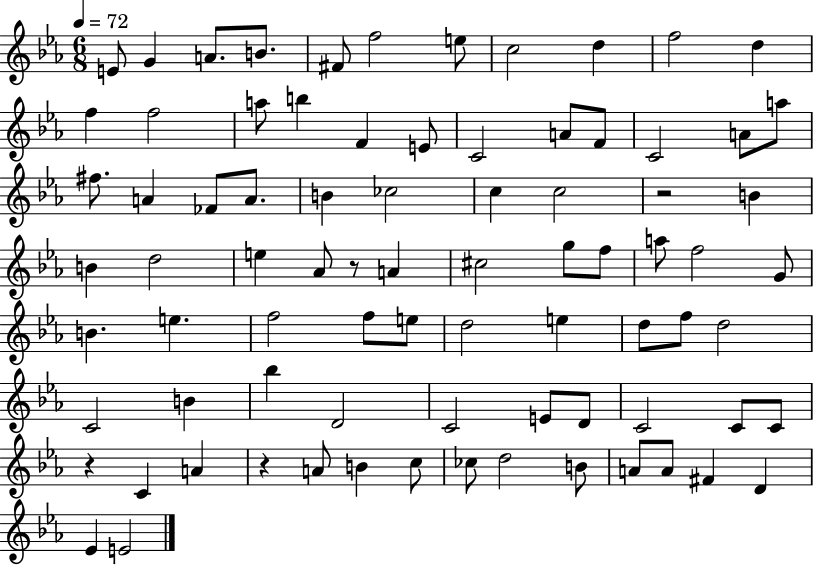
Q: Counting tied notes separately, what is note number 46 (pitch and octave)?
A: F5